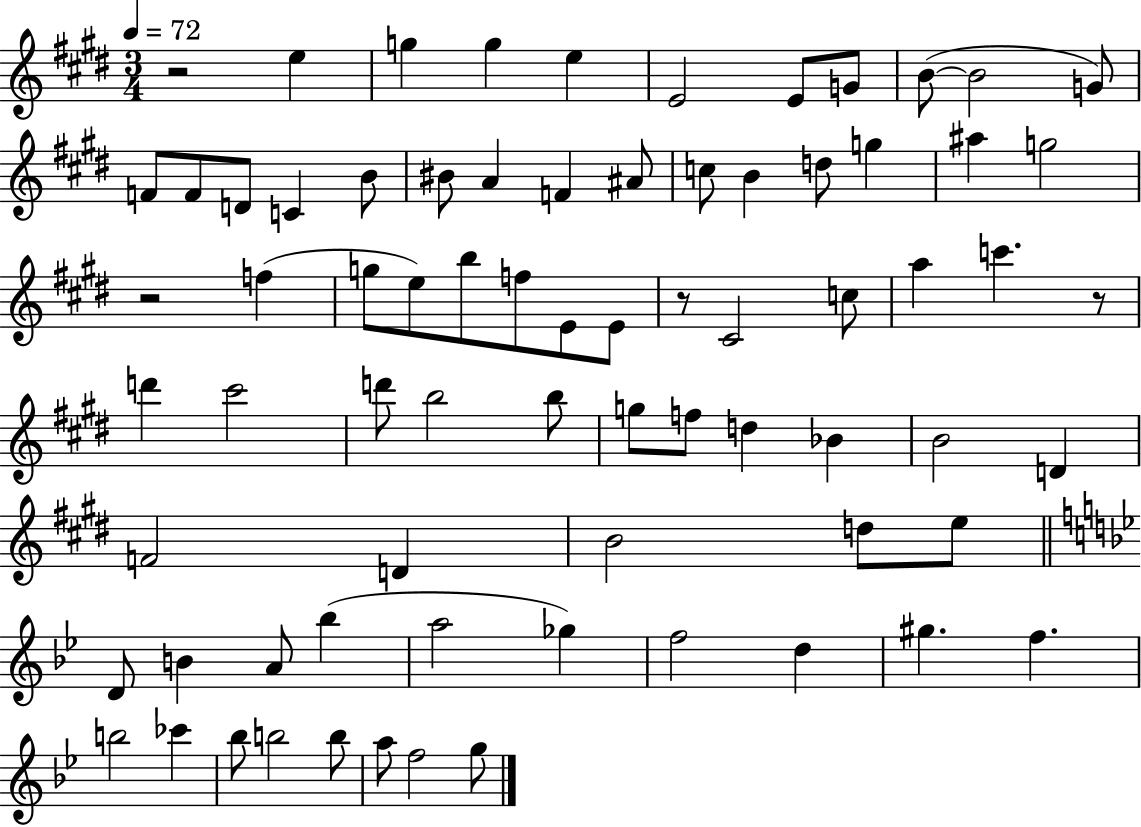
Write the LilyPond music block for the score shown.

{
  \clef treble
  \numericTimeSignature
  \time 3/4
  \key e \major
  \tempo 4 = 72
  r2 e''4 | g''4 g''4 e''4 | e'2 e'8 g'8 | b'8~( b'2 g'8) | \break f'8 f'8 d'8 c'4 b'8 | bis'8 a'4 f'4 ais'8 | c''8 b'4 d''8 g''4 | ais''4 g''2 | \break r2 f''4( | g''8 e''8) b''8 f''8 e'8 e'8 | r8 cis'2 c''8 | a''4 c'''4. r8 | \break d'''4 cis'''2 | d'''8 b''2 b''8 | g''8 f''8 d''4 bes'4 | b'2 d'4 | \break f'2 d'4 | b'2 d''8 e''8 | \bar "||" \break \key bes \major d'8 b'4 a'8 bes''4( | a''2 ges''4) | f''2 d''4 | gis''4. f''4. | \break b''2 ces'''4 | bes''8 b''2 b''8 | a''8 f''2 g''8 | \bar "|."
}